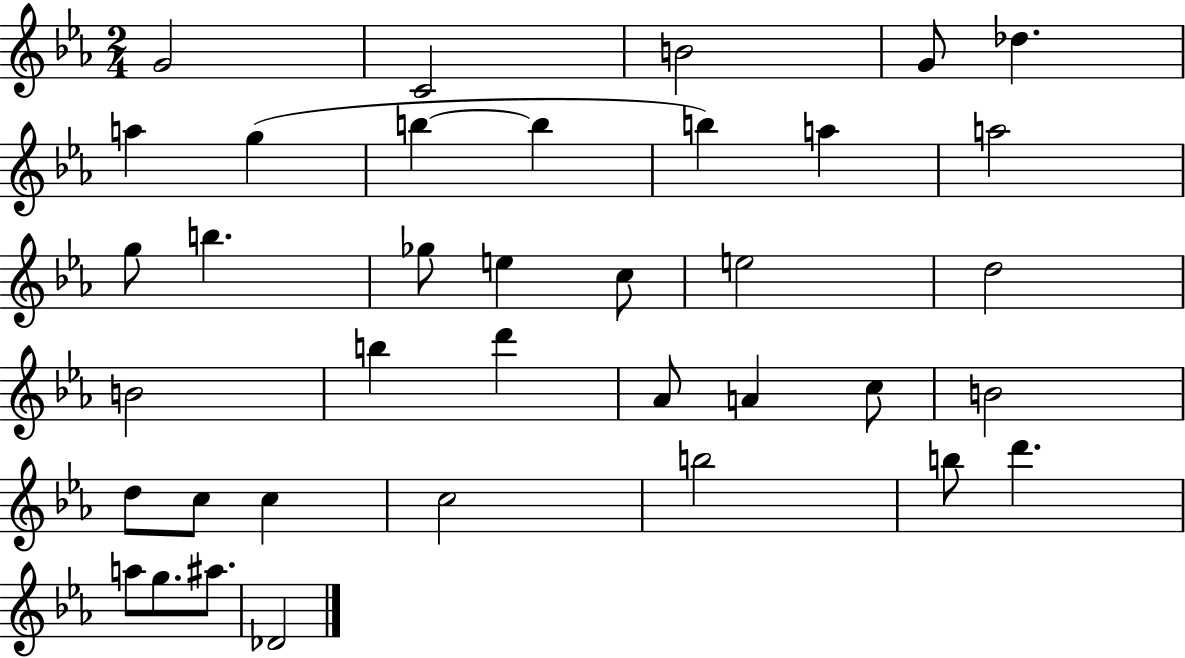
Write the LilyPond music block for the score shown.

{
  \clef treble
  \numericTimeSignature
  \time 2/4
  \key ees \major
  g'2 | c'2 | b'2 | g'8 des''4. | \break a''4 g''4( | b''4~ b''4 | b''4) a''4 | a''2 | \break g''8 b''4. | ges''8 e''4 c''8 | e''2 | d''2 | \break b'2 | b''4 d'''4 | aes'8 a'4 c''8 | b'2 | \break d''8 c''8 c''4 | c''2 | b''2 | b''8 d'''4. | \break a''8 g''8. ais''8. | des'2 | \bar "|."
}